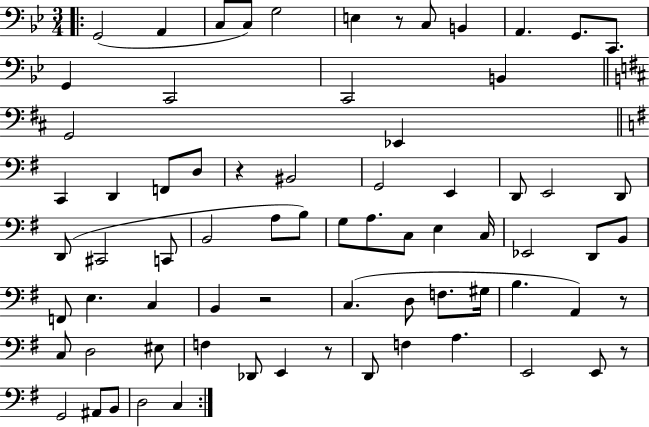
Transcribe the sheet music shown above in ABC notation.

X:1
T:
M:3/4
L:1/8
K:Bb clef=bass
|: (G,,4 A,,2 | C, C,) G,4 | =E,2 z C, =B,,2 | A,,3 G,,3/2 C,,3/2 |
G,,2 C,,4 | C,,4 =B,,2 ||
K:D clef=bass
G,,4 _E,,2 ||
K:G clef=bass
C,,2 D,,2 =F,, D, | z2 ^B,,4 | G,,4 E,,2 | D,, E,,4 D,, |
(D,, ^C,,4 =C,, | B,,4 A, B,) | G, A,3/2 C, E,2 C,/2 | _E,,4 D,, B,, |
=F,, E,3 C,2 | B,,2 z4 | (C,3 D, =F,3/2 ^G,/2 | B,3 A,,2) z |
C, D,4 ^E, | =F,2 _D,, E,,2 z | D,, =F,2 A,3 | E,,4 E,, z |
G,,4 ^A,, B,, | D,4 C,2 :|